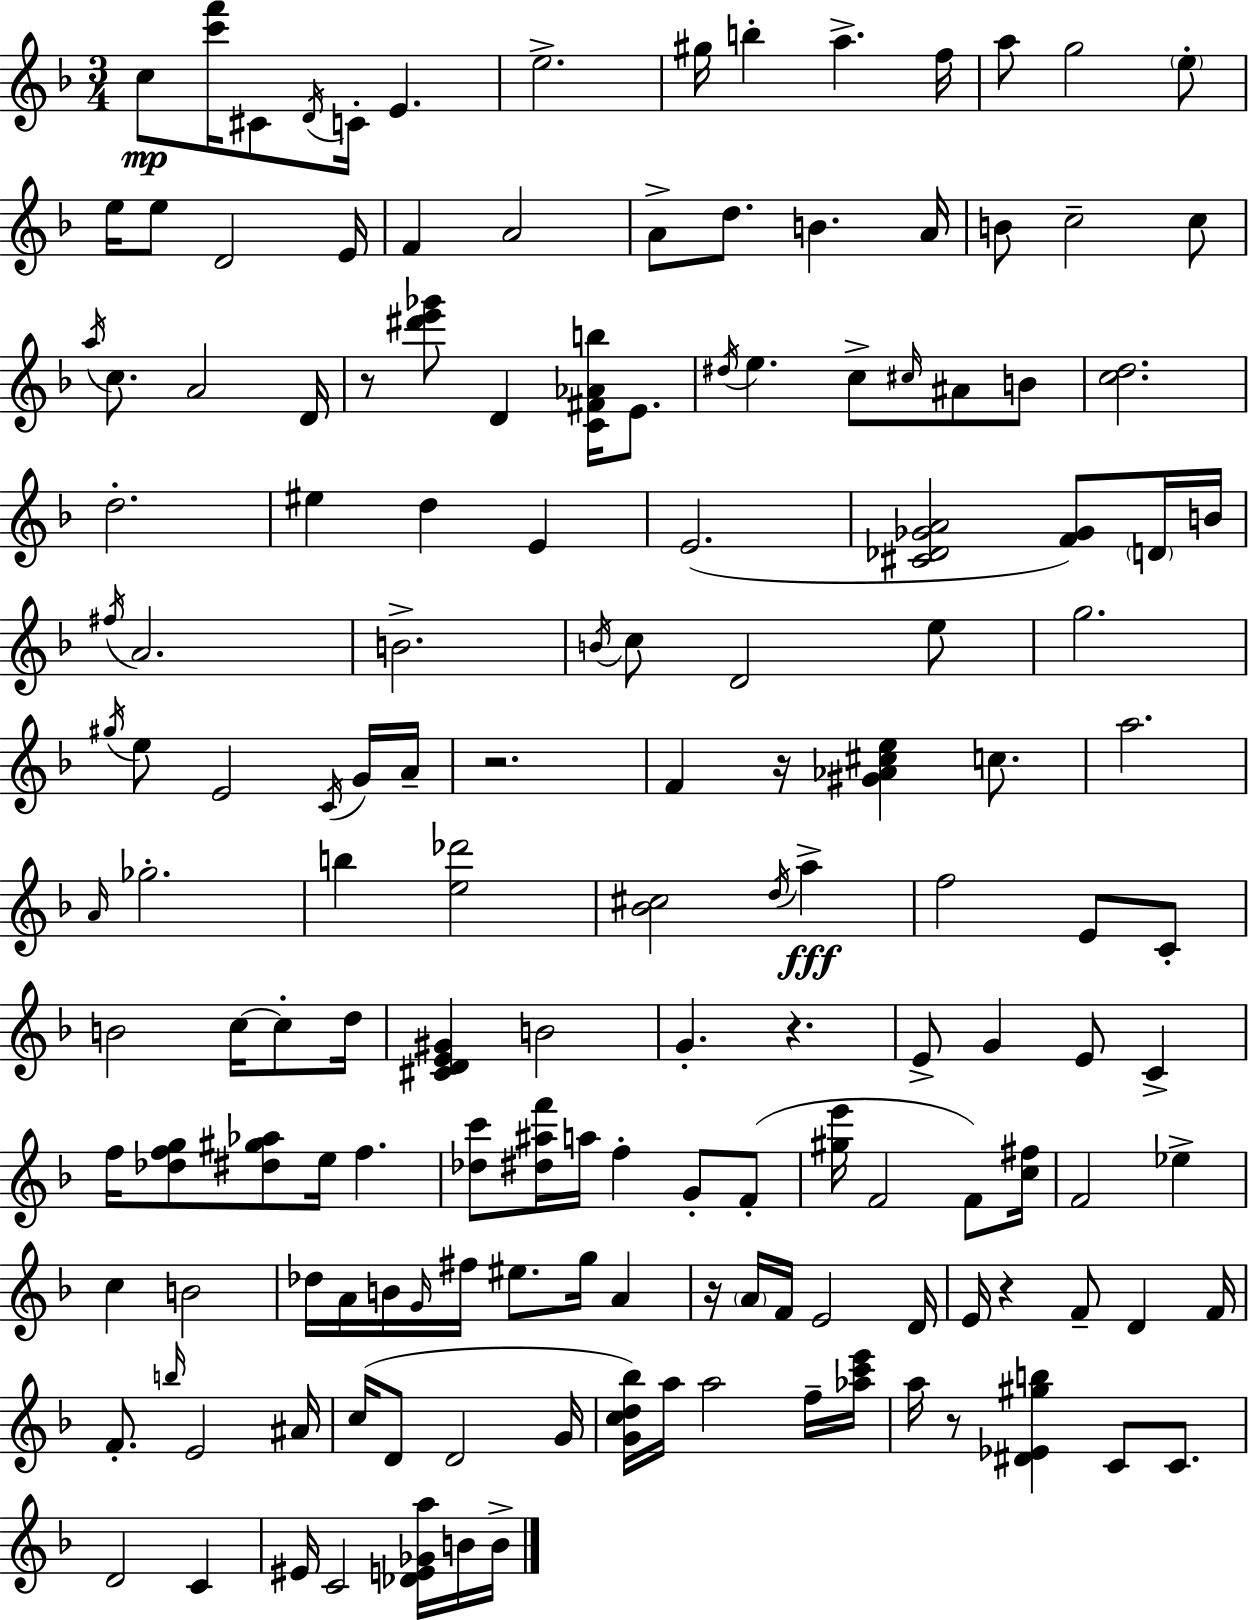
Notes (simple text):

C5/e [C6,F6]/s C#4/e {D4/s} C4/s E4/q. E5/h. G#5/s B5/q A5/q. F5/s A5/e G5/h E5/e E5/s E5/e D4/h E4/s F4/q A4/h A4/e D5/e. B4/q. A4/s B4/e C5/h C5/e {A5/s} C5/e. A4/h D4/s R/e [D#6,E6,Gb6]/e D4/q [C4,F#4,Ab4,B5]/s E4/e. {D#5/s} E5/q. C5/e {C#5/s} A#4/e B4/e [C5,D5]/h. D5/h. E#5/q D5/q E4/q E4/h. [C#4,Db4,Gb4,A4]/h [F4,Gb4]/e D4/s B4/s {F#5/s} A4/h. B4/h. {B4/s} C5/e D4/h E5/e G5/h. {G#5/s} E5/e E4/h {C4/s} G4/s A4/s R/h. F4/q R/s [G#4,Ab4,C#5,E5]/q C5/e. A5/h. {A4/s} Gb5/h. B5/q [E5,Db6]/h [Bb4,C#5]/h {D5/s} A5/q F5/h E4/e C4/e B4/h C5/s C5/e D5/s [C#4,D4,E4,G#4]/q B4/h G4/q. R/q. E4/e G4/q E4/e C4/q F5/s [Db5,F5,G5]/e [D#5,G#5,Ab5]/e E5/s F5/q. [Db5,C6]/e [D#5,A#5,F6]/s A5/s F5/q G4/e F4/e [G#5,E6]/s F4/h F4/e [C5,F#5]/s F4/h Eb5/q C5/q B4/h Db5/s A4/s B4/s {G4/s} F#5/s E#5/e. G5/s A4/q R/s A4/s F4/s E4/h D4/s E4/s R/q F4/e D4/q F4/s F4/e. {B5/s} E4/h A#4/s C5/s D4/e D4/h G4/s [G4,C5,D5,Bb5]/s A5/s A5/h F5/s [Ab5,C6,E6]/s A5/s R/e [D#4,Eb4,G#5,B5]/q C4/e C4/e. D4/h C4/q E#4/s C4/h [Db4,E4,Gb4,A5]/s B4/s B4/s